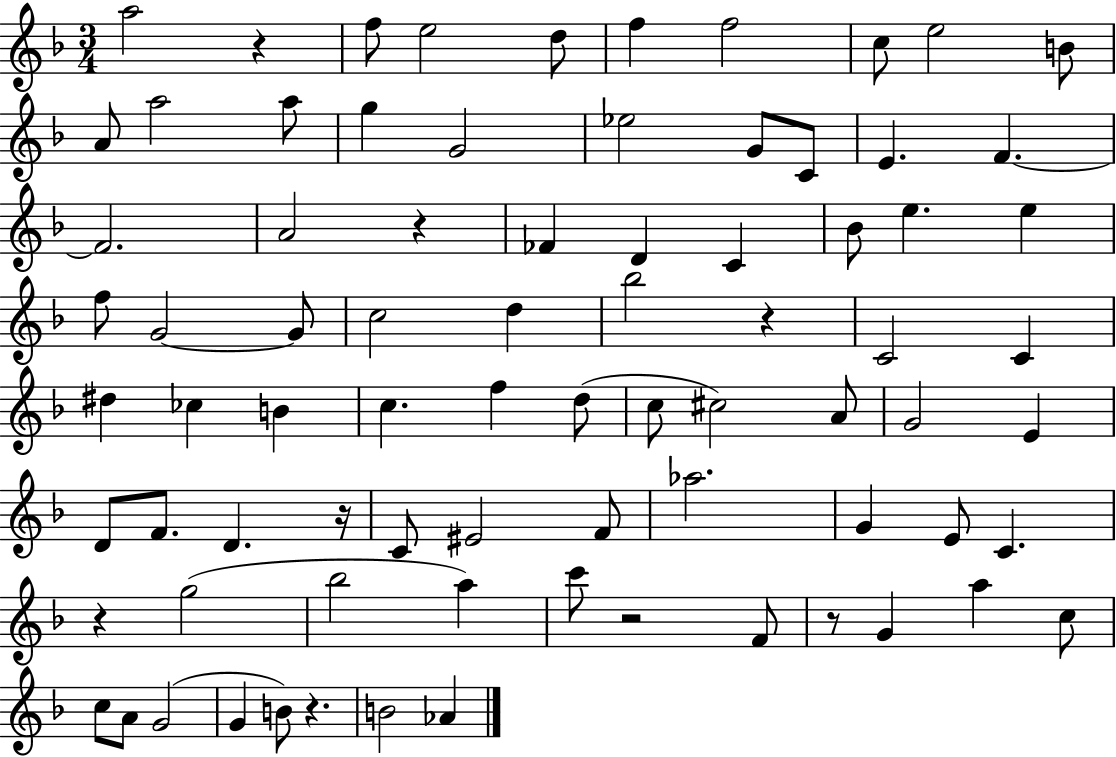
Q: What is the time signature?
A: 3/4